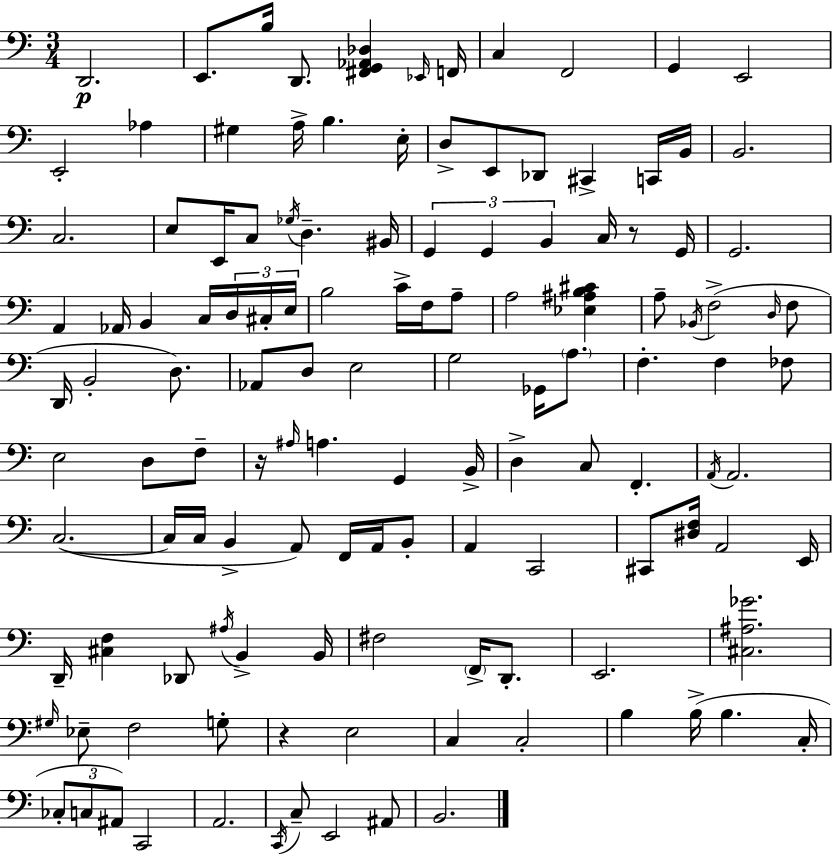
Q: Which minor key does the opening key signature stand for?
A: A minor